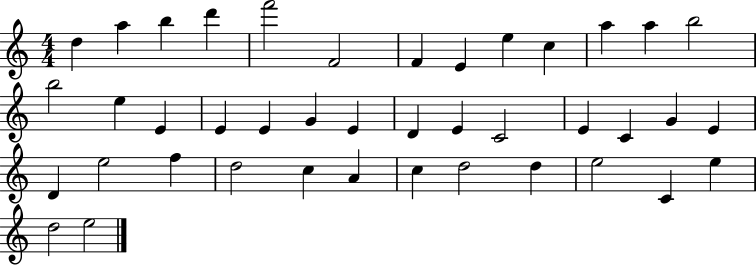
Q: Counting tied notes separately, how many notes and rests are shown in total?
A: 41